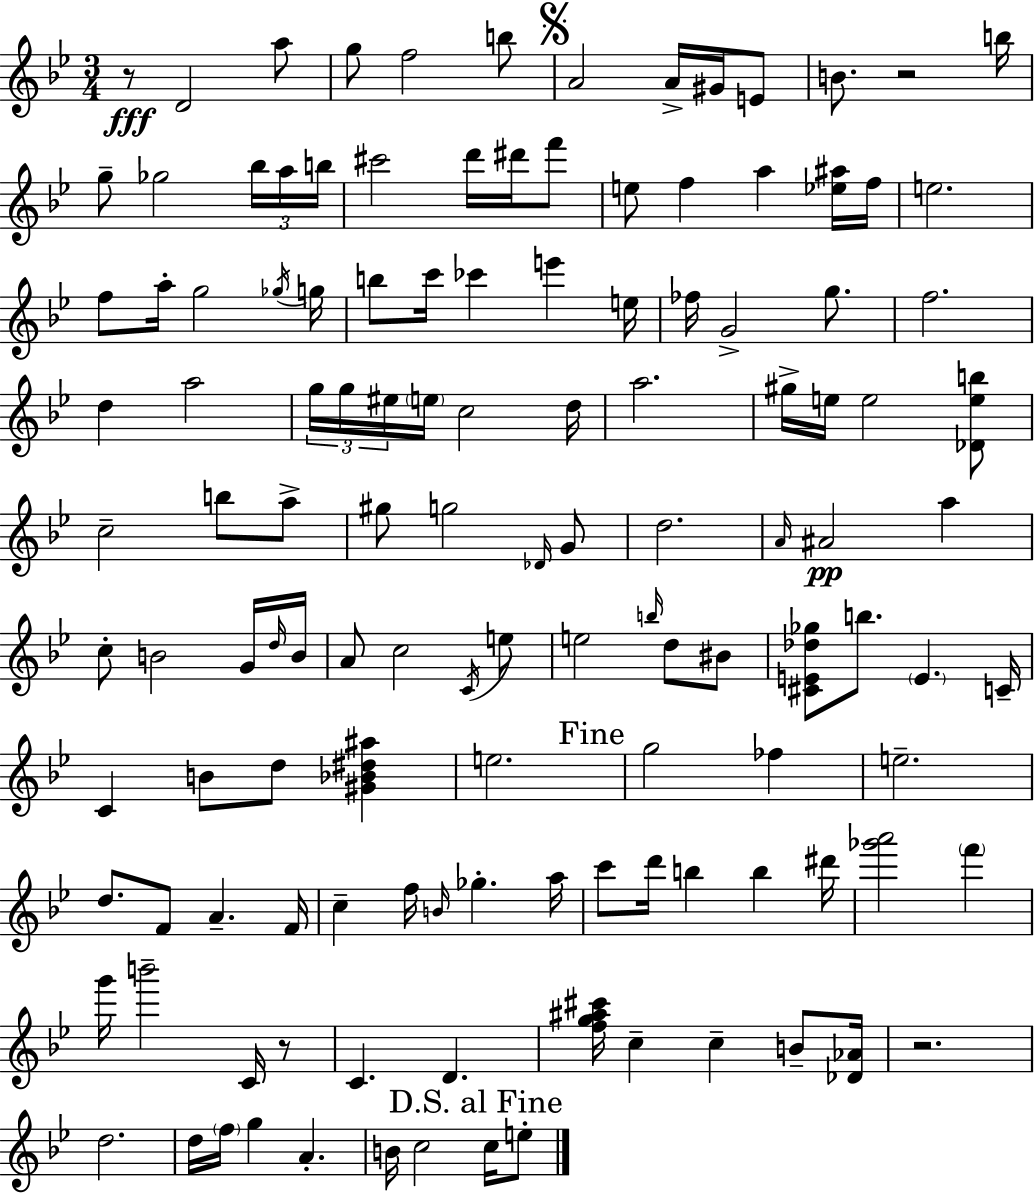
{
  \clef treble
  \numericTimeSignature
  \time 3/4
  \key g \minor
  r8\fff d'2 a''8 | g''8 f''2 b''8 | \mark \markup { \musicglyph "scripts.segno" } a'2 a'16-> gis'16 e'8 | b'8. r2 b''16 | \break g''8-- ges''2 \tuplet 3/2 { bes''16 a''16 b''16 } | cis'''2 d'''16 dis'''16 f'''8 | e''8 f''4 a''4 <ees'' ais''>16 f''16 | e''2. | \break f''8 a''16-. g''2 \acciaccatura { ges''16 } g''16 | b''8 c'''16 ces'''4 e'''4 e''16 | fes''16 g'2-> g''8. | f''2. | \break d''4 a''2 | \tuplet 3/2 { g''16 g''16 eis''16 } \parenthesize e''16 c''2 d''16 | a''2. | gis''16-> e''16 e''2 <des' e'' b''>8 | \break c''2-- b''8 a''8-> | gis''8 g''2 \grace { des'16 } g'8 | d''2. | \grace { a'16 } ais'2\pp a''4 | \break c''8-. b'2 g'16 \grace { d''16 } b'16 | a'8 c''2 \acciaccatura { c'16 } e''8 | e''2 \grace { b''16 } d''8 bis'8 | <cis' e' des'' ges''>8 b''8. \parenthesize e'4. c'16-- | \break c'4 b'8 d''8 <gis' bes' dis'' ais''>4 | e''2. | \once \override Score.RehearsalMark.break-visibility = #begin-of-line-invisible \once \override Score.RehearsalMark.self-alignment-X = #RIGHT \mark "Fine" g''2 fes''4 | e''2.-- | \break d''8. f'8 a'4.-- f'16 | c''4-- f''16 \grace { b'16 } ges''4.-. a''16 | c'''8 d'''16 b''4 b''4 dis'''16 | <ges''' a'''>2 \parenthesize f'''4 | \break g'''16 b'''2-- c'16 r8 | c'4. d'4. | <f'' g'' ais'' cis'''>16 c''4-- c''4-- b'8-- <des' aes'>16 | r2. | \break d''2. | d''16 \parenthesize f''16 g''4 a'4.-. | b'16 c''2 c''16 e''8-. | \once \override Score.RehearsalMark.break-visibility = #begin-of-line-invisible \once \override Score.RehearsalMark.self-alignment-X = #RIGHT \mark "D.S. al Fine" \bar "|."
}